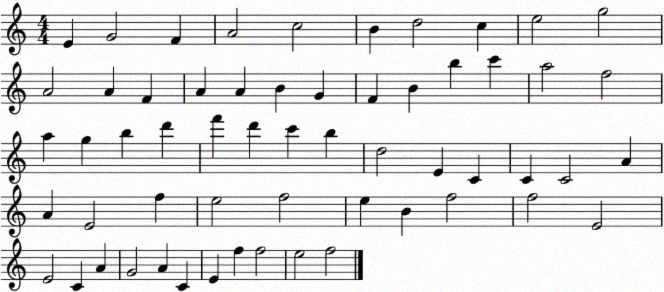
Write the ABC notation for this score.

X:1
T:
M:4/4
L:1/8
K:C
E2 G4 F2 | A4 c4 | B2 d4 c2 | e4 g4 |
A4 A2 F2 | A2 A2 B2 G2 | F2 B2 b2 c'2 | a4 f4 |
a2 g2 b2 d'2 | f'2 d'2 c'2 b2 | d4 E2 C2 | C2 C4 A2 |
A2 E4 f2 | e4 f4 | e2 B2 f4 | f4 E4 |
E4 C2 A2 | G4 A2 C2 | E2 f2 f4 | e4 f4 |]